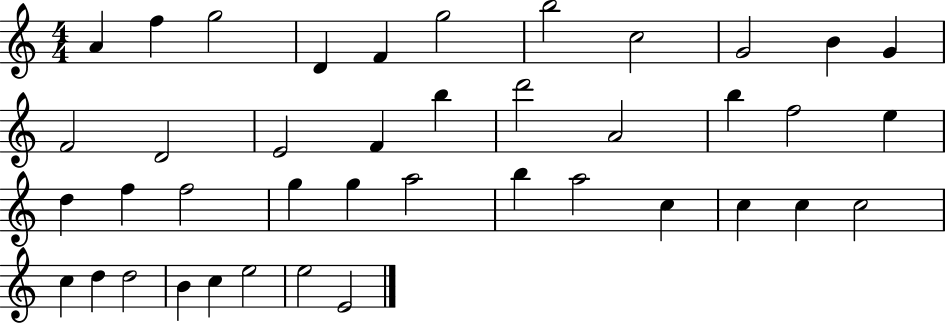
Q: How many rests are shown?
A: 0